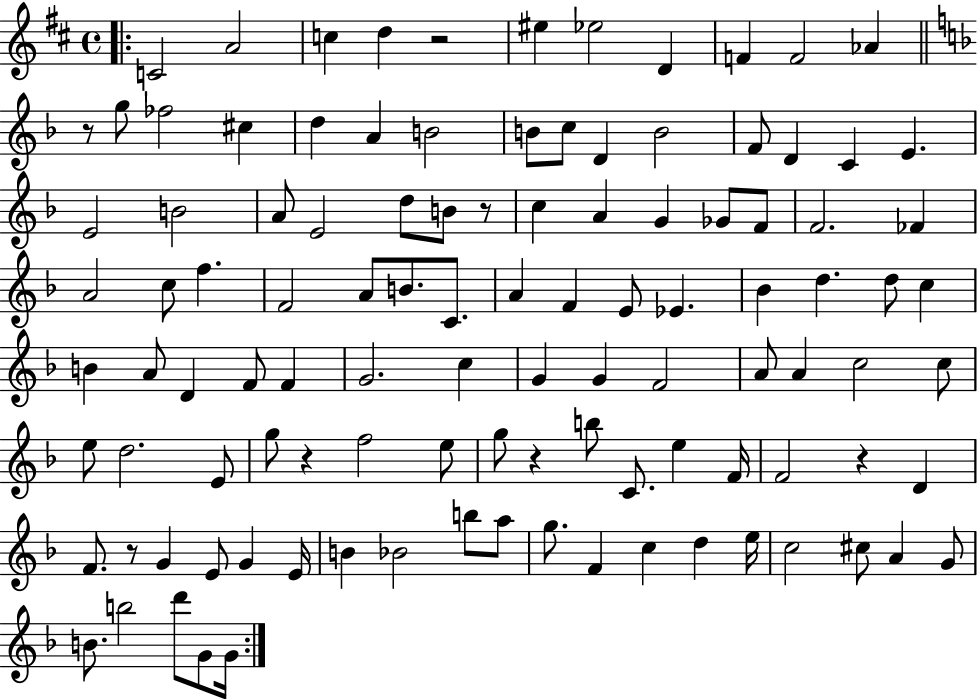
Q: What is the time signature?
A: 4/4